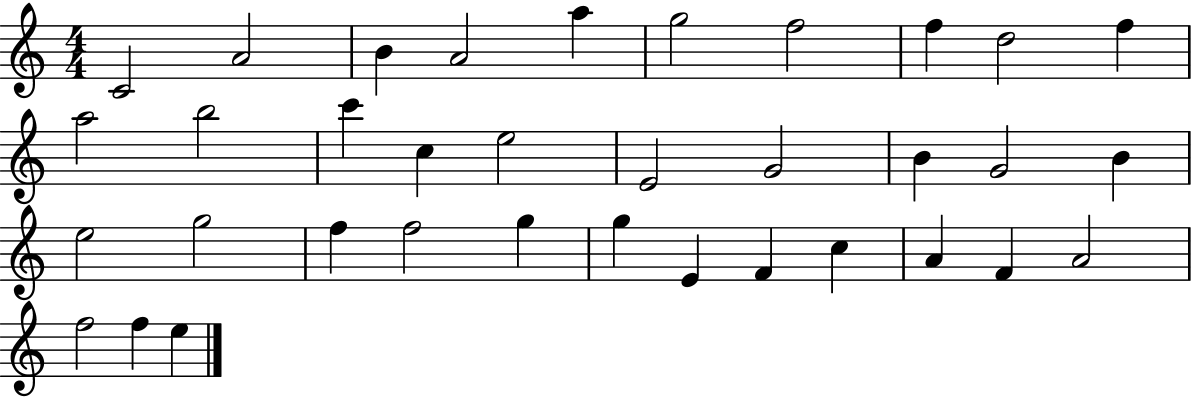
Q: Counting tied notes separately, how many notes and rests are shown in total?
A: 35